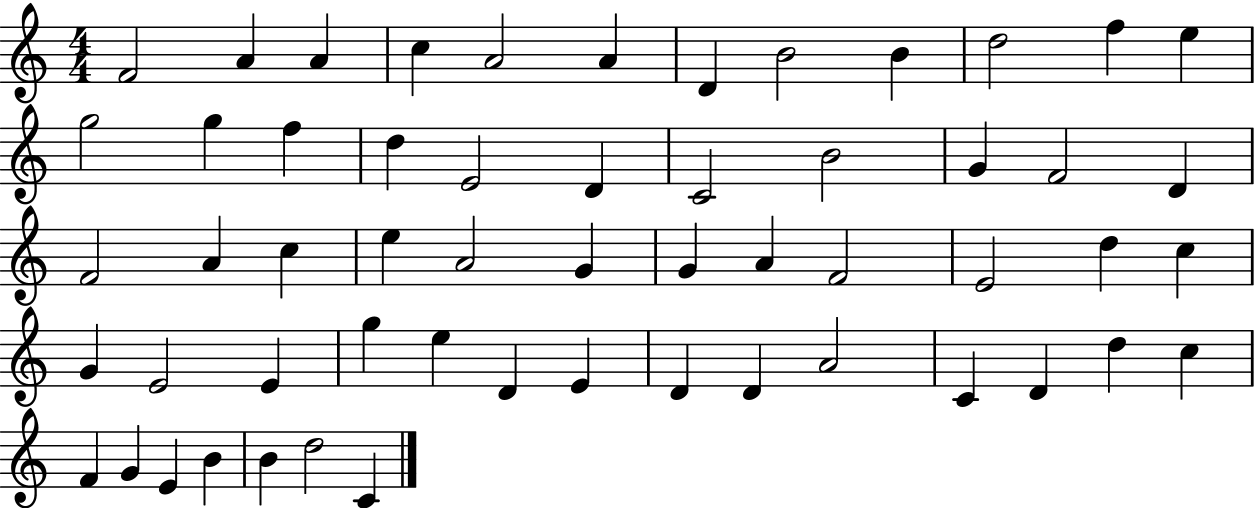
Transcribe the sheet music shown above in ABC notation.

X:1
T:
M:4/4
L:1/8
K:C
F4 A2 A2 | c2 A4 A2 | D2 B4 B2 | d4 f2 e2 |
g4 g2 f2 | d2 E4 D2 | C4 B4 | G2 F4 D2 |
F4 A2 c2 | e2 A4 G2 | G2 A2 F4 | E4 d2 c2 |
G2 E4 E2 | g2 e2 D2 E2 | D2 D2 A4 | C2 D2 d2 c2 |
F2 G2 E2 B2 | B2 d4 C2 |]